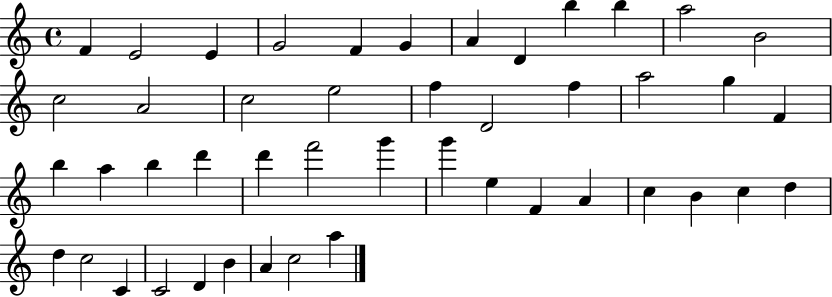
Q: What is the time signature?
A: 4/4